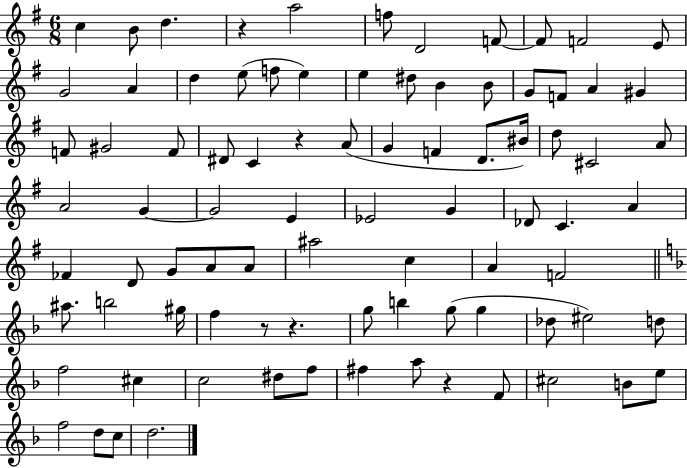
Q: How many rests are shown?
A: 5